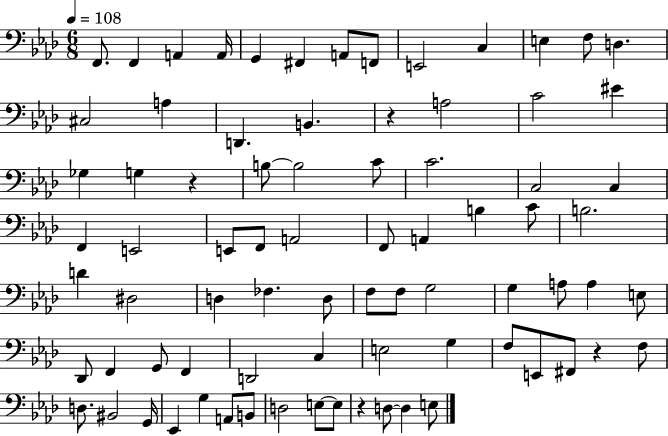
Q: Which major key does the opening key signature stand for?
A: Ab major